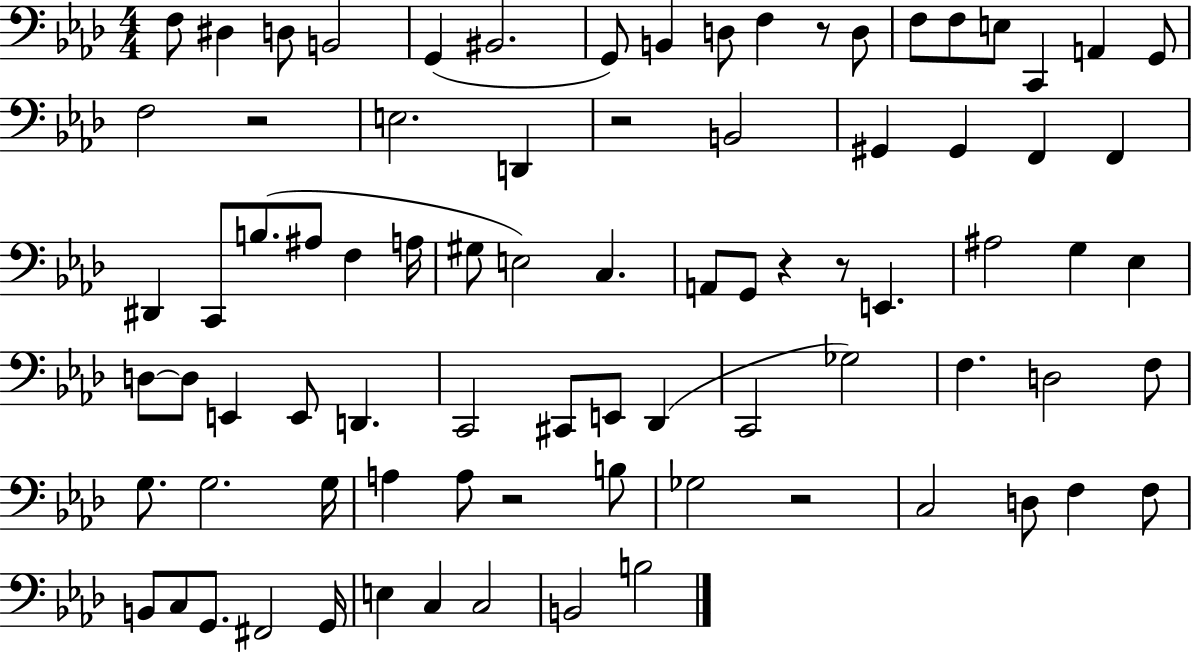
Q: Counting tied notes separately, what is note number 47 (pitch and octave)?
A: C#2